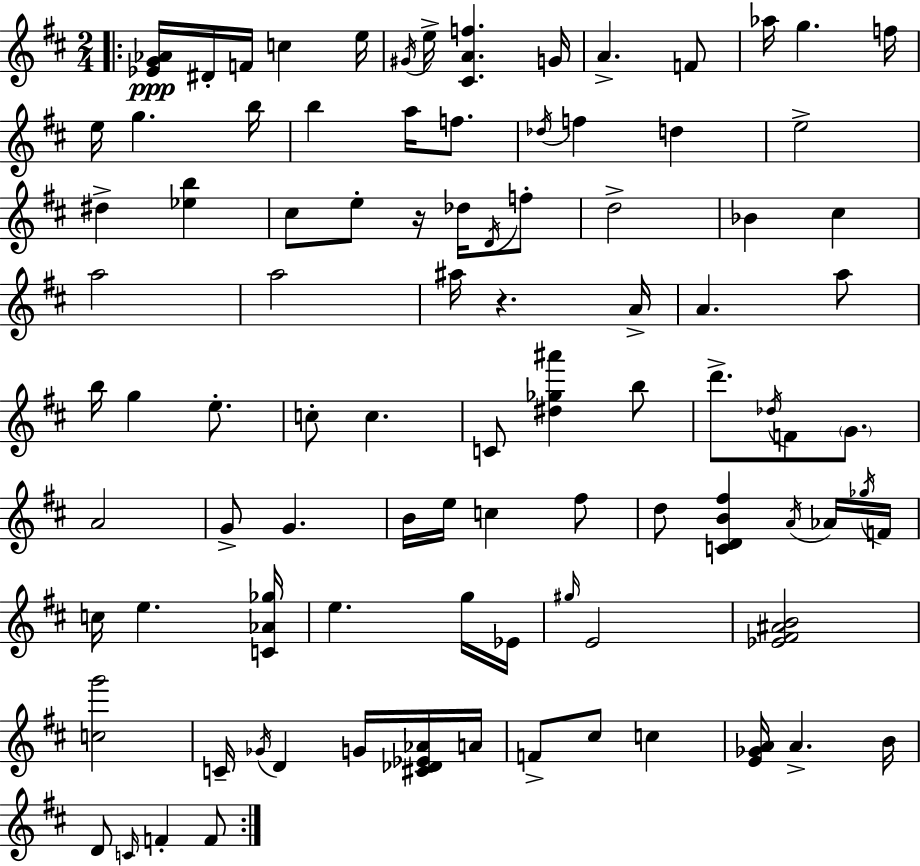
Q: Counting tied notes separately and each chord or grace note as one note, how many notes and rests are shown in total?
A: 93